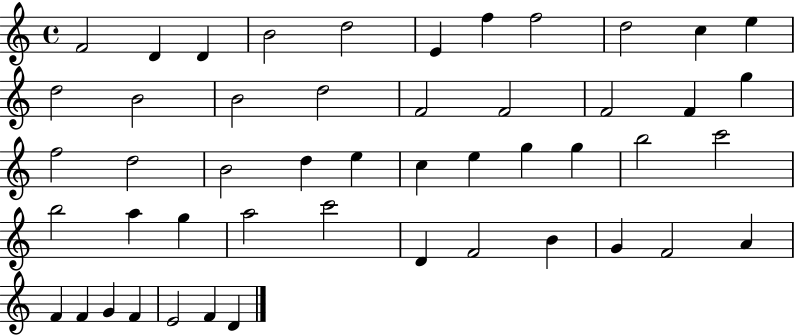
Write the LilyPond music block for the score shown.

{
  \clef treble
  \time 4/4
  \defaultTimeSignature
  \key c \major
  f'2 d'4 d'4 | b'2 d''2 | e'4 f''4 f''2 | d''2 c''4 e''4 | \break d''2 b'2 | b'2 d''2 | f'2 f'2 | f'2 f'4 g''4 | \break f''2 d''2 | b'2 d''4 e''4 | c''4 e''4 g''4 g''4 | b''2 c'''2 | \break b''2 a''4 g''4 | a''2 c'''2 | d'4 f'2 b'4 | g'4 f'2 a'4 | \break f'4 f'4 g'4 f'4 | e'2 f'4 d'4 | \bar "|."
}